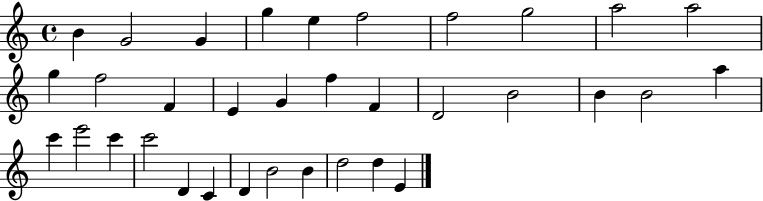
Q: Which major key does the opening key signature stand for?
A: C major